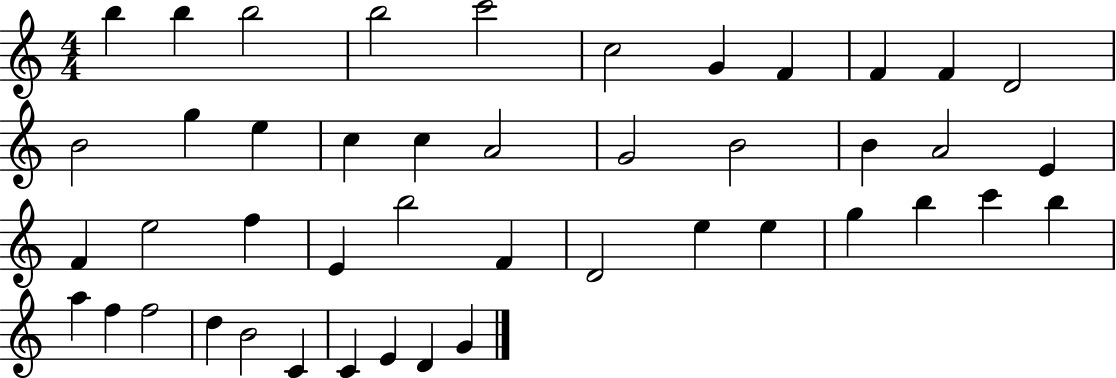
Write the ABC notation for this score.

X:1
T:
M:4/4
L:1/8
K:C
b2 b2 b4 | b4 c'4 | c4 G2 F2 | F2 F2 D4 |
B4 g2 e2 | c2 c2 A4 | G4 B4 | B2 A4 E2 |
F2 e4 f2 | E2 b4 F2 | D4 e2 e2 | g2 b2 c'2 b2 |
a2 f2 f4 | d2 B4 C2 | C2 E2 D2 G2 |]